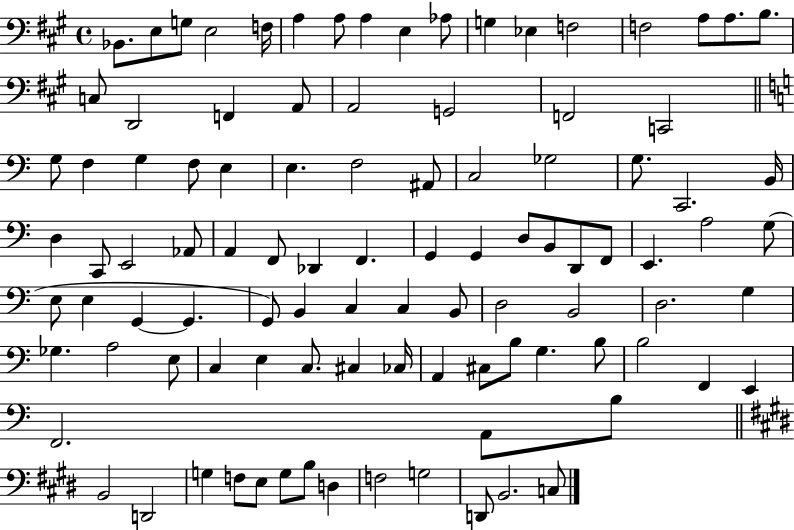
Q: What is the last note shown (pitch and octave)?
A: C3